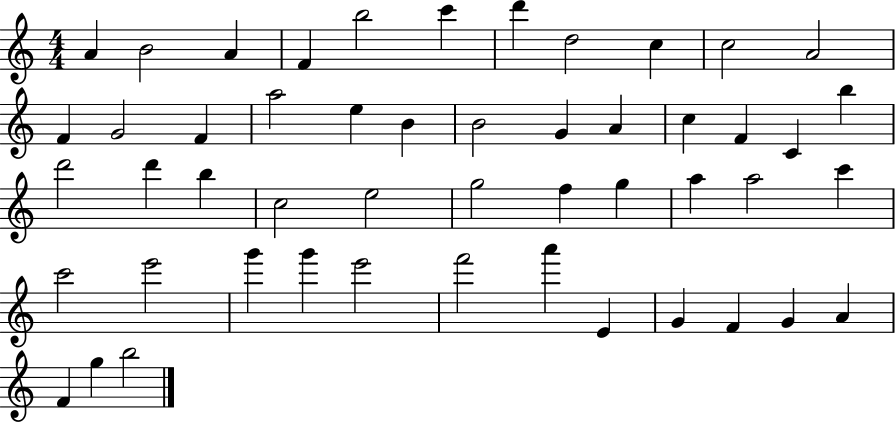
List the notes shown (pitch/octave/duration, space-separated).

A4/q B4/h A4/q F4/q B5/h C6/q D6/q D5/h C5/q C5/h A4/h F4/q G4/h F4/q A5/h E5/q B4/q B4/h G4/q A4/q C5/q F4/q C4/q B5/q D6/h D6/q B5/q C5/h E5/h G5/h F5/q G5/q A5/q A5/h C6/q C6/h E6/h G6/q G6/q E6/h F6/h A6/q E4/q G4/q F4/q G4/q A4/q F4/q G5/q B5/h